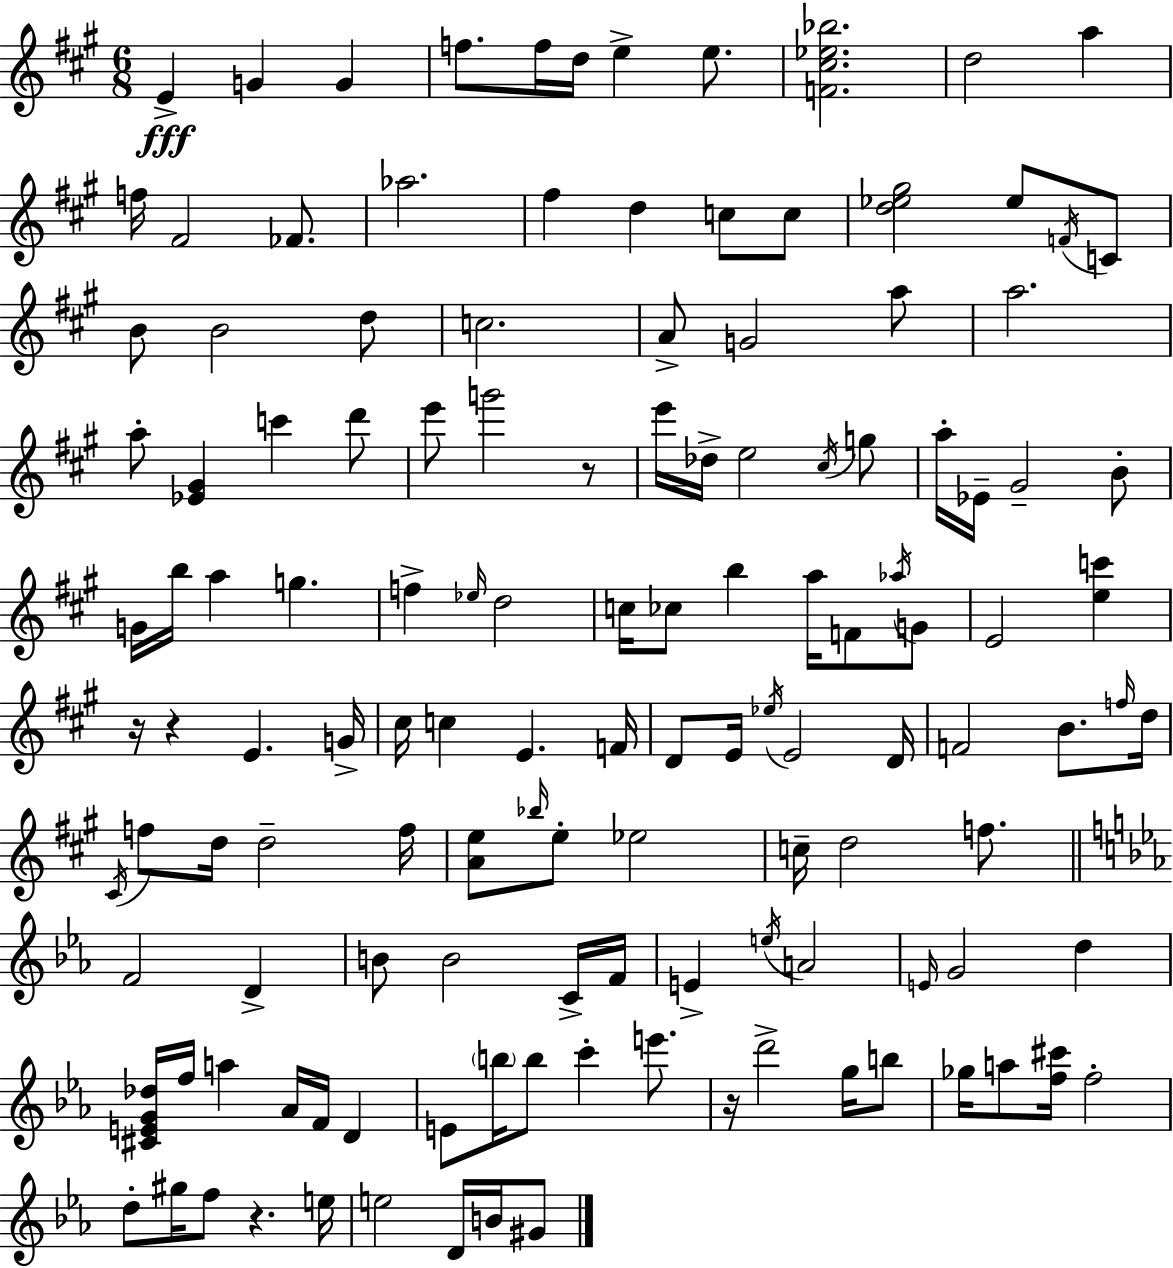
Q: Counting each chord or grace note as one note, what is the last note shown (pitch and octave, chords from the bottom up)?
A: G#4